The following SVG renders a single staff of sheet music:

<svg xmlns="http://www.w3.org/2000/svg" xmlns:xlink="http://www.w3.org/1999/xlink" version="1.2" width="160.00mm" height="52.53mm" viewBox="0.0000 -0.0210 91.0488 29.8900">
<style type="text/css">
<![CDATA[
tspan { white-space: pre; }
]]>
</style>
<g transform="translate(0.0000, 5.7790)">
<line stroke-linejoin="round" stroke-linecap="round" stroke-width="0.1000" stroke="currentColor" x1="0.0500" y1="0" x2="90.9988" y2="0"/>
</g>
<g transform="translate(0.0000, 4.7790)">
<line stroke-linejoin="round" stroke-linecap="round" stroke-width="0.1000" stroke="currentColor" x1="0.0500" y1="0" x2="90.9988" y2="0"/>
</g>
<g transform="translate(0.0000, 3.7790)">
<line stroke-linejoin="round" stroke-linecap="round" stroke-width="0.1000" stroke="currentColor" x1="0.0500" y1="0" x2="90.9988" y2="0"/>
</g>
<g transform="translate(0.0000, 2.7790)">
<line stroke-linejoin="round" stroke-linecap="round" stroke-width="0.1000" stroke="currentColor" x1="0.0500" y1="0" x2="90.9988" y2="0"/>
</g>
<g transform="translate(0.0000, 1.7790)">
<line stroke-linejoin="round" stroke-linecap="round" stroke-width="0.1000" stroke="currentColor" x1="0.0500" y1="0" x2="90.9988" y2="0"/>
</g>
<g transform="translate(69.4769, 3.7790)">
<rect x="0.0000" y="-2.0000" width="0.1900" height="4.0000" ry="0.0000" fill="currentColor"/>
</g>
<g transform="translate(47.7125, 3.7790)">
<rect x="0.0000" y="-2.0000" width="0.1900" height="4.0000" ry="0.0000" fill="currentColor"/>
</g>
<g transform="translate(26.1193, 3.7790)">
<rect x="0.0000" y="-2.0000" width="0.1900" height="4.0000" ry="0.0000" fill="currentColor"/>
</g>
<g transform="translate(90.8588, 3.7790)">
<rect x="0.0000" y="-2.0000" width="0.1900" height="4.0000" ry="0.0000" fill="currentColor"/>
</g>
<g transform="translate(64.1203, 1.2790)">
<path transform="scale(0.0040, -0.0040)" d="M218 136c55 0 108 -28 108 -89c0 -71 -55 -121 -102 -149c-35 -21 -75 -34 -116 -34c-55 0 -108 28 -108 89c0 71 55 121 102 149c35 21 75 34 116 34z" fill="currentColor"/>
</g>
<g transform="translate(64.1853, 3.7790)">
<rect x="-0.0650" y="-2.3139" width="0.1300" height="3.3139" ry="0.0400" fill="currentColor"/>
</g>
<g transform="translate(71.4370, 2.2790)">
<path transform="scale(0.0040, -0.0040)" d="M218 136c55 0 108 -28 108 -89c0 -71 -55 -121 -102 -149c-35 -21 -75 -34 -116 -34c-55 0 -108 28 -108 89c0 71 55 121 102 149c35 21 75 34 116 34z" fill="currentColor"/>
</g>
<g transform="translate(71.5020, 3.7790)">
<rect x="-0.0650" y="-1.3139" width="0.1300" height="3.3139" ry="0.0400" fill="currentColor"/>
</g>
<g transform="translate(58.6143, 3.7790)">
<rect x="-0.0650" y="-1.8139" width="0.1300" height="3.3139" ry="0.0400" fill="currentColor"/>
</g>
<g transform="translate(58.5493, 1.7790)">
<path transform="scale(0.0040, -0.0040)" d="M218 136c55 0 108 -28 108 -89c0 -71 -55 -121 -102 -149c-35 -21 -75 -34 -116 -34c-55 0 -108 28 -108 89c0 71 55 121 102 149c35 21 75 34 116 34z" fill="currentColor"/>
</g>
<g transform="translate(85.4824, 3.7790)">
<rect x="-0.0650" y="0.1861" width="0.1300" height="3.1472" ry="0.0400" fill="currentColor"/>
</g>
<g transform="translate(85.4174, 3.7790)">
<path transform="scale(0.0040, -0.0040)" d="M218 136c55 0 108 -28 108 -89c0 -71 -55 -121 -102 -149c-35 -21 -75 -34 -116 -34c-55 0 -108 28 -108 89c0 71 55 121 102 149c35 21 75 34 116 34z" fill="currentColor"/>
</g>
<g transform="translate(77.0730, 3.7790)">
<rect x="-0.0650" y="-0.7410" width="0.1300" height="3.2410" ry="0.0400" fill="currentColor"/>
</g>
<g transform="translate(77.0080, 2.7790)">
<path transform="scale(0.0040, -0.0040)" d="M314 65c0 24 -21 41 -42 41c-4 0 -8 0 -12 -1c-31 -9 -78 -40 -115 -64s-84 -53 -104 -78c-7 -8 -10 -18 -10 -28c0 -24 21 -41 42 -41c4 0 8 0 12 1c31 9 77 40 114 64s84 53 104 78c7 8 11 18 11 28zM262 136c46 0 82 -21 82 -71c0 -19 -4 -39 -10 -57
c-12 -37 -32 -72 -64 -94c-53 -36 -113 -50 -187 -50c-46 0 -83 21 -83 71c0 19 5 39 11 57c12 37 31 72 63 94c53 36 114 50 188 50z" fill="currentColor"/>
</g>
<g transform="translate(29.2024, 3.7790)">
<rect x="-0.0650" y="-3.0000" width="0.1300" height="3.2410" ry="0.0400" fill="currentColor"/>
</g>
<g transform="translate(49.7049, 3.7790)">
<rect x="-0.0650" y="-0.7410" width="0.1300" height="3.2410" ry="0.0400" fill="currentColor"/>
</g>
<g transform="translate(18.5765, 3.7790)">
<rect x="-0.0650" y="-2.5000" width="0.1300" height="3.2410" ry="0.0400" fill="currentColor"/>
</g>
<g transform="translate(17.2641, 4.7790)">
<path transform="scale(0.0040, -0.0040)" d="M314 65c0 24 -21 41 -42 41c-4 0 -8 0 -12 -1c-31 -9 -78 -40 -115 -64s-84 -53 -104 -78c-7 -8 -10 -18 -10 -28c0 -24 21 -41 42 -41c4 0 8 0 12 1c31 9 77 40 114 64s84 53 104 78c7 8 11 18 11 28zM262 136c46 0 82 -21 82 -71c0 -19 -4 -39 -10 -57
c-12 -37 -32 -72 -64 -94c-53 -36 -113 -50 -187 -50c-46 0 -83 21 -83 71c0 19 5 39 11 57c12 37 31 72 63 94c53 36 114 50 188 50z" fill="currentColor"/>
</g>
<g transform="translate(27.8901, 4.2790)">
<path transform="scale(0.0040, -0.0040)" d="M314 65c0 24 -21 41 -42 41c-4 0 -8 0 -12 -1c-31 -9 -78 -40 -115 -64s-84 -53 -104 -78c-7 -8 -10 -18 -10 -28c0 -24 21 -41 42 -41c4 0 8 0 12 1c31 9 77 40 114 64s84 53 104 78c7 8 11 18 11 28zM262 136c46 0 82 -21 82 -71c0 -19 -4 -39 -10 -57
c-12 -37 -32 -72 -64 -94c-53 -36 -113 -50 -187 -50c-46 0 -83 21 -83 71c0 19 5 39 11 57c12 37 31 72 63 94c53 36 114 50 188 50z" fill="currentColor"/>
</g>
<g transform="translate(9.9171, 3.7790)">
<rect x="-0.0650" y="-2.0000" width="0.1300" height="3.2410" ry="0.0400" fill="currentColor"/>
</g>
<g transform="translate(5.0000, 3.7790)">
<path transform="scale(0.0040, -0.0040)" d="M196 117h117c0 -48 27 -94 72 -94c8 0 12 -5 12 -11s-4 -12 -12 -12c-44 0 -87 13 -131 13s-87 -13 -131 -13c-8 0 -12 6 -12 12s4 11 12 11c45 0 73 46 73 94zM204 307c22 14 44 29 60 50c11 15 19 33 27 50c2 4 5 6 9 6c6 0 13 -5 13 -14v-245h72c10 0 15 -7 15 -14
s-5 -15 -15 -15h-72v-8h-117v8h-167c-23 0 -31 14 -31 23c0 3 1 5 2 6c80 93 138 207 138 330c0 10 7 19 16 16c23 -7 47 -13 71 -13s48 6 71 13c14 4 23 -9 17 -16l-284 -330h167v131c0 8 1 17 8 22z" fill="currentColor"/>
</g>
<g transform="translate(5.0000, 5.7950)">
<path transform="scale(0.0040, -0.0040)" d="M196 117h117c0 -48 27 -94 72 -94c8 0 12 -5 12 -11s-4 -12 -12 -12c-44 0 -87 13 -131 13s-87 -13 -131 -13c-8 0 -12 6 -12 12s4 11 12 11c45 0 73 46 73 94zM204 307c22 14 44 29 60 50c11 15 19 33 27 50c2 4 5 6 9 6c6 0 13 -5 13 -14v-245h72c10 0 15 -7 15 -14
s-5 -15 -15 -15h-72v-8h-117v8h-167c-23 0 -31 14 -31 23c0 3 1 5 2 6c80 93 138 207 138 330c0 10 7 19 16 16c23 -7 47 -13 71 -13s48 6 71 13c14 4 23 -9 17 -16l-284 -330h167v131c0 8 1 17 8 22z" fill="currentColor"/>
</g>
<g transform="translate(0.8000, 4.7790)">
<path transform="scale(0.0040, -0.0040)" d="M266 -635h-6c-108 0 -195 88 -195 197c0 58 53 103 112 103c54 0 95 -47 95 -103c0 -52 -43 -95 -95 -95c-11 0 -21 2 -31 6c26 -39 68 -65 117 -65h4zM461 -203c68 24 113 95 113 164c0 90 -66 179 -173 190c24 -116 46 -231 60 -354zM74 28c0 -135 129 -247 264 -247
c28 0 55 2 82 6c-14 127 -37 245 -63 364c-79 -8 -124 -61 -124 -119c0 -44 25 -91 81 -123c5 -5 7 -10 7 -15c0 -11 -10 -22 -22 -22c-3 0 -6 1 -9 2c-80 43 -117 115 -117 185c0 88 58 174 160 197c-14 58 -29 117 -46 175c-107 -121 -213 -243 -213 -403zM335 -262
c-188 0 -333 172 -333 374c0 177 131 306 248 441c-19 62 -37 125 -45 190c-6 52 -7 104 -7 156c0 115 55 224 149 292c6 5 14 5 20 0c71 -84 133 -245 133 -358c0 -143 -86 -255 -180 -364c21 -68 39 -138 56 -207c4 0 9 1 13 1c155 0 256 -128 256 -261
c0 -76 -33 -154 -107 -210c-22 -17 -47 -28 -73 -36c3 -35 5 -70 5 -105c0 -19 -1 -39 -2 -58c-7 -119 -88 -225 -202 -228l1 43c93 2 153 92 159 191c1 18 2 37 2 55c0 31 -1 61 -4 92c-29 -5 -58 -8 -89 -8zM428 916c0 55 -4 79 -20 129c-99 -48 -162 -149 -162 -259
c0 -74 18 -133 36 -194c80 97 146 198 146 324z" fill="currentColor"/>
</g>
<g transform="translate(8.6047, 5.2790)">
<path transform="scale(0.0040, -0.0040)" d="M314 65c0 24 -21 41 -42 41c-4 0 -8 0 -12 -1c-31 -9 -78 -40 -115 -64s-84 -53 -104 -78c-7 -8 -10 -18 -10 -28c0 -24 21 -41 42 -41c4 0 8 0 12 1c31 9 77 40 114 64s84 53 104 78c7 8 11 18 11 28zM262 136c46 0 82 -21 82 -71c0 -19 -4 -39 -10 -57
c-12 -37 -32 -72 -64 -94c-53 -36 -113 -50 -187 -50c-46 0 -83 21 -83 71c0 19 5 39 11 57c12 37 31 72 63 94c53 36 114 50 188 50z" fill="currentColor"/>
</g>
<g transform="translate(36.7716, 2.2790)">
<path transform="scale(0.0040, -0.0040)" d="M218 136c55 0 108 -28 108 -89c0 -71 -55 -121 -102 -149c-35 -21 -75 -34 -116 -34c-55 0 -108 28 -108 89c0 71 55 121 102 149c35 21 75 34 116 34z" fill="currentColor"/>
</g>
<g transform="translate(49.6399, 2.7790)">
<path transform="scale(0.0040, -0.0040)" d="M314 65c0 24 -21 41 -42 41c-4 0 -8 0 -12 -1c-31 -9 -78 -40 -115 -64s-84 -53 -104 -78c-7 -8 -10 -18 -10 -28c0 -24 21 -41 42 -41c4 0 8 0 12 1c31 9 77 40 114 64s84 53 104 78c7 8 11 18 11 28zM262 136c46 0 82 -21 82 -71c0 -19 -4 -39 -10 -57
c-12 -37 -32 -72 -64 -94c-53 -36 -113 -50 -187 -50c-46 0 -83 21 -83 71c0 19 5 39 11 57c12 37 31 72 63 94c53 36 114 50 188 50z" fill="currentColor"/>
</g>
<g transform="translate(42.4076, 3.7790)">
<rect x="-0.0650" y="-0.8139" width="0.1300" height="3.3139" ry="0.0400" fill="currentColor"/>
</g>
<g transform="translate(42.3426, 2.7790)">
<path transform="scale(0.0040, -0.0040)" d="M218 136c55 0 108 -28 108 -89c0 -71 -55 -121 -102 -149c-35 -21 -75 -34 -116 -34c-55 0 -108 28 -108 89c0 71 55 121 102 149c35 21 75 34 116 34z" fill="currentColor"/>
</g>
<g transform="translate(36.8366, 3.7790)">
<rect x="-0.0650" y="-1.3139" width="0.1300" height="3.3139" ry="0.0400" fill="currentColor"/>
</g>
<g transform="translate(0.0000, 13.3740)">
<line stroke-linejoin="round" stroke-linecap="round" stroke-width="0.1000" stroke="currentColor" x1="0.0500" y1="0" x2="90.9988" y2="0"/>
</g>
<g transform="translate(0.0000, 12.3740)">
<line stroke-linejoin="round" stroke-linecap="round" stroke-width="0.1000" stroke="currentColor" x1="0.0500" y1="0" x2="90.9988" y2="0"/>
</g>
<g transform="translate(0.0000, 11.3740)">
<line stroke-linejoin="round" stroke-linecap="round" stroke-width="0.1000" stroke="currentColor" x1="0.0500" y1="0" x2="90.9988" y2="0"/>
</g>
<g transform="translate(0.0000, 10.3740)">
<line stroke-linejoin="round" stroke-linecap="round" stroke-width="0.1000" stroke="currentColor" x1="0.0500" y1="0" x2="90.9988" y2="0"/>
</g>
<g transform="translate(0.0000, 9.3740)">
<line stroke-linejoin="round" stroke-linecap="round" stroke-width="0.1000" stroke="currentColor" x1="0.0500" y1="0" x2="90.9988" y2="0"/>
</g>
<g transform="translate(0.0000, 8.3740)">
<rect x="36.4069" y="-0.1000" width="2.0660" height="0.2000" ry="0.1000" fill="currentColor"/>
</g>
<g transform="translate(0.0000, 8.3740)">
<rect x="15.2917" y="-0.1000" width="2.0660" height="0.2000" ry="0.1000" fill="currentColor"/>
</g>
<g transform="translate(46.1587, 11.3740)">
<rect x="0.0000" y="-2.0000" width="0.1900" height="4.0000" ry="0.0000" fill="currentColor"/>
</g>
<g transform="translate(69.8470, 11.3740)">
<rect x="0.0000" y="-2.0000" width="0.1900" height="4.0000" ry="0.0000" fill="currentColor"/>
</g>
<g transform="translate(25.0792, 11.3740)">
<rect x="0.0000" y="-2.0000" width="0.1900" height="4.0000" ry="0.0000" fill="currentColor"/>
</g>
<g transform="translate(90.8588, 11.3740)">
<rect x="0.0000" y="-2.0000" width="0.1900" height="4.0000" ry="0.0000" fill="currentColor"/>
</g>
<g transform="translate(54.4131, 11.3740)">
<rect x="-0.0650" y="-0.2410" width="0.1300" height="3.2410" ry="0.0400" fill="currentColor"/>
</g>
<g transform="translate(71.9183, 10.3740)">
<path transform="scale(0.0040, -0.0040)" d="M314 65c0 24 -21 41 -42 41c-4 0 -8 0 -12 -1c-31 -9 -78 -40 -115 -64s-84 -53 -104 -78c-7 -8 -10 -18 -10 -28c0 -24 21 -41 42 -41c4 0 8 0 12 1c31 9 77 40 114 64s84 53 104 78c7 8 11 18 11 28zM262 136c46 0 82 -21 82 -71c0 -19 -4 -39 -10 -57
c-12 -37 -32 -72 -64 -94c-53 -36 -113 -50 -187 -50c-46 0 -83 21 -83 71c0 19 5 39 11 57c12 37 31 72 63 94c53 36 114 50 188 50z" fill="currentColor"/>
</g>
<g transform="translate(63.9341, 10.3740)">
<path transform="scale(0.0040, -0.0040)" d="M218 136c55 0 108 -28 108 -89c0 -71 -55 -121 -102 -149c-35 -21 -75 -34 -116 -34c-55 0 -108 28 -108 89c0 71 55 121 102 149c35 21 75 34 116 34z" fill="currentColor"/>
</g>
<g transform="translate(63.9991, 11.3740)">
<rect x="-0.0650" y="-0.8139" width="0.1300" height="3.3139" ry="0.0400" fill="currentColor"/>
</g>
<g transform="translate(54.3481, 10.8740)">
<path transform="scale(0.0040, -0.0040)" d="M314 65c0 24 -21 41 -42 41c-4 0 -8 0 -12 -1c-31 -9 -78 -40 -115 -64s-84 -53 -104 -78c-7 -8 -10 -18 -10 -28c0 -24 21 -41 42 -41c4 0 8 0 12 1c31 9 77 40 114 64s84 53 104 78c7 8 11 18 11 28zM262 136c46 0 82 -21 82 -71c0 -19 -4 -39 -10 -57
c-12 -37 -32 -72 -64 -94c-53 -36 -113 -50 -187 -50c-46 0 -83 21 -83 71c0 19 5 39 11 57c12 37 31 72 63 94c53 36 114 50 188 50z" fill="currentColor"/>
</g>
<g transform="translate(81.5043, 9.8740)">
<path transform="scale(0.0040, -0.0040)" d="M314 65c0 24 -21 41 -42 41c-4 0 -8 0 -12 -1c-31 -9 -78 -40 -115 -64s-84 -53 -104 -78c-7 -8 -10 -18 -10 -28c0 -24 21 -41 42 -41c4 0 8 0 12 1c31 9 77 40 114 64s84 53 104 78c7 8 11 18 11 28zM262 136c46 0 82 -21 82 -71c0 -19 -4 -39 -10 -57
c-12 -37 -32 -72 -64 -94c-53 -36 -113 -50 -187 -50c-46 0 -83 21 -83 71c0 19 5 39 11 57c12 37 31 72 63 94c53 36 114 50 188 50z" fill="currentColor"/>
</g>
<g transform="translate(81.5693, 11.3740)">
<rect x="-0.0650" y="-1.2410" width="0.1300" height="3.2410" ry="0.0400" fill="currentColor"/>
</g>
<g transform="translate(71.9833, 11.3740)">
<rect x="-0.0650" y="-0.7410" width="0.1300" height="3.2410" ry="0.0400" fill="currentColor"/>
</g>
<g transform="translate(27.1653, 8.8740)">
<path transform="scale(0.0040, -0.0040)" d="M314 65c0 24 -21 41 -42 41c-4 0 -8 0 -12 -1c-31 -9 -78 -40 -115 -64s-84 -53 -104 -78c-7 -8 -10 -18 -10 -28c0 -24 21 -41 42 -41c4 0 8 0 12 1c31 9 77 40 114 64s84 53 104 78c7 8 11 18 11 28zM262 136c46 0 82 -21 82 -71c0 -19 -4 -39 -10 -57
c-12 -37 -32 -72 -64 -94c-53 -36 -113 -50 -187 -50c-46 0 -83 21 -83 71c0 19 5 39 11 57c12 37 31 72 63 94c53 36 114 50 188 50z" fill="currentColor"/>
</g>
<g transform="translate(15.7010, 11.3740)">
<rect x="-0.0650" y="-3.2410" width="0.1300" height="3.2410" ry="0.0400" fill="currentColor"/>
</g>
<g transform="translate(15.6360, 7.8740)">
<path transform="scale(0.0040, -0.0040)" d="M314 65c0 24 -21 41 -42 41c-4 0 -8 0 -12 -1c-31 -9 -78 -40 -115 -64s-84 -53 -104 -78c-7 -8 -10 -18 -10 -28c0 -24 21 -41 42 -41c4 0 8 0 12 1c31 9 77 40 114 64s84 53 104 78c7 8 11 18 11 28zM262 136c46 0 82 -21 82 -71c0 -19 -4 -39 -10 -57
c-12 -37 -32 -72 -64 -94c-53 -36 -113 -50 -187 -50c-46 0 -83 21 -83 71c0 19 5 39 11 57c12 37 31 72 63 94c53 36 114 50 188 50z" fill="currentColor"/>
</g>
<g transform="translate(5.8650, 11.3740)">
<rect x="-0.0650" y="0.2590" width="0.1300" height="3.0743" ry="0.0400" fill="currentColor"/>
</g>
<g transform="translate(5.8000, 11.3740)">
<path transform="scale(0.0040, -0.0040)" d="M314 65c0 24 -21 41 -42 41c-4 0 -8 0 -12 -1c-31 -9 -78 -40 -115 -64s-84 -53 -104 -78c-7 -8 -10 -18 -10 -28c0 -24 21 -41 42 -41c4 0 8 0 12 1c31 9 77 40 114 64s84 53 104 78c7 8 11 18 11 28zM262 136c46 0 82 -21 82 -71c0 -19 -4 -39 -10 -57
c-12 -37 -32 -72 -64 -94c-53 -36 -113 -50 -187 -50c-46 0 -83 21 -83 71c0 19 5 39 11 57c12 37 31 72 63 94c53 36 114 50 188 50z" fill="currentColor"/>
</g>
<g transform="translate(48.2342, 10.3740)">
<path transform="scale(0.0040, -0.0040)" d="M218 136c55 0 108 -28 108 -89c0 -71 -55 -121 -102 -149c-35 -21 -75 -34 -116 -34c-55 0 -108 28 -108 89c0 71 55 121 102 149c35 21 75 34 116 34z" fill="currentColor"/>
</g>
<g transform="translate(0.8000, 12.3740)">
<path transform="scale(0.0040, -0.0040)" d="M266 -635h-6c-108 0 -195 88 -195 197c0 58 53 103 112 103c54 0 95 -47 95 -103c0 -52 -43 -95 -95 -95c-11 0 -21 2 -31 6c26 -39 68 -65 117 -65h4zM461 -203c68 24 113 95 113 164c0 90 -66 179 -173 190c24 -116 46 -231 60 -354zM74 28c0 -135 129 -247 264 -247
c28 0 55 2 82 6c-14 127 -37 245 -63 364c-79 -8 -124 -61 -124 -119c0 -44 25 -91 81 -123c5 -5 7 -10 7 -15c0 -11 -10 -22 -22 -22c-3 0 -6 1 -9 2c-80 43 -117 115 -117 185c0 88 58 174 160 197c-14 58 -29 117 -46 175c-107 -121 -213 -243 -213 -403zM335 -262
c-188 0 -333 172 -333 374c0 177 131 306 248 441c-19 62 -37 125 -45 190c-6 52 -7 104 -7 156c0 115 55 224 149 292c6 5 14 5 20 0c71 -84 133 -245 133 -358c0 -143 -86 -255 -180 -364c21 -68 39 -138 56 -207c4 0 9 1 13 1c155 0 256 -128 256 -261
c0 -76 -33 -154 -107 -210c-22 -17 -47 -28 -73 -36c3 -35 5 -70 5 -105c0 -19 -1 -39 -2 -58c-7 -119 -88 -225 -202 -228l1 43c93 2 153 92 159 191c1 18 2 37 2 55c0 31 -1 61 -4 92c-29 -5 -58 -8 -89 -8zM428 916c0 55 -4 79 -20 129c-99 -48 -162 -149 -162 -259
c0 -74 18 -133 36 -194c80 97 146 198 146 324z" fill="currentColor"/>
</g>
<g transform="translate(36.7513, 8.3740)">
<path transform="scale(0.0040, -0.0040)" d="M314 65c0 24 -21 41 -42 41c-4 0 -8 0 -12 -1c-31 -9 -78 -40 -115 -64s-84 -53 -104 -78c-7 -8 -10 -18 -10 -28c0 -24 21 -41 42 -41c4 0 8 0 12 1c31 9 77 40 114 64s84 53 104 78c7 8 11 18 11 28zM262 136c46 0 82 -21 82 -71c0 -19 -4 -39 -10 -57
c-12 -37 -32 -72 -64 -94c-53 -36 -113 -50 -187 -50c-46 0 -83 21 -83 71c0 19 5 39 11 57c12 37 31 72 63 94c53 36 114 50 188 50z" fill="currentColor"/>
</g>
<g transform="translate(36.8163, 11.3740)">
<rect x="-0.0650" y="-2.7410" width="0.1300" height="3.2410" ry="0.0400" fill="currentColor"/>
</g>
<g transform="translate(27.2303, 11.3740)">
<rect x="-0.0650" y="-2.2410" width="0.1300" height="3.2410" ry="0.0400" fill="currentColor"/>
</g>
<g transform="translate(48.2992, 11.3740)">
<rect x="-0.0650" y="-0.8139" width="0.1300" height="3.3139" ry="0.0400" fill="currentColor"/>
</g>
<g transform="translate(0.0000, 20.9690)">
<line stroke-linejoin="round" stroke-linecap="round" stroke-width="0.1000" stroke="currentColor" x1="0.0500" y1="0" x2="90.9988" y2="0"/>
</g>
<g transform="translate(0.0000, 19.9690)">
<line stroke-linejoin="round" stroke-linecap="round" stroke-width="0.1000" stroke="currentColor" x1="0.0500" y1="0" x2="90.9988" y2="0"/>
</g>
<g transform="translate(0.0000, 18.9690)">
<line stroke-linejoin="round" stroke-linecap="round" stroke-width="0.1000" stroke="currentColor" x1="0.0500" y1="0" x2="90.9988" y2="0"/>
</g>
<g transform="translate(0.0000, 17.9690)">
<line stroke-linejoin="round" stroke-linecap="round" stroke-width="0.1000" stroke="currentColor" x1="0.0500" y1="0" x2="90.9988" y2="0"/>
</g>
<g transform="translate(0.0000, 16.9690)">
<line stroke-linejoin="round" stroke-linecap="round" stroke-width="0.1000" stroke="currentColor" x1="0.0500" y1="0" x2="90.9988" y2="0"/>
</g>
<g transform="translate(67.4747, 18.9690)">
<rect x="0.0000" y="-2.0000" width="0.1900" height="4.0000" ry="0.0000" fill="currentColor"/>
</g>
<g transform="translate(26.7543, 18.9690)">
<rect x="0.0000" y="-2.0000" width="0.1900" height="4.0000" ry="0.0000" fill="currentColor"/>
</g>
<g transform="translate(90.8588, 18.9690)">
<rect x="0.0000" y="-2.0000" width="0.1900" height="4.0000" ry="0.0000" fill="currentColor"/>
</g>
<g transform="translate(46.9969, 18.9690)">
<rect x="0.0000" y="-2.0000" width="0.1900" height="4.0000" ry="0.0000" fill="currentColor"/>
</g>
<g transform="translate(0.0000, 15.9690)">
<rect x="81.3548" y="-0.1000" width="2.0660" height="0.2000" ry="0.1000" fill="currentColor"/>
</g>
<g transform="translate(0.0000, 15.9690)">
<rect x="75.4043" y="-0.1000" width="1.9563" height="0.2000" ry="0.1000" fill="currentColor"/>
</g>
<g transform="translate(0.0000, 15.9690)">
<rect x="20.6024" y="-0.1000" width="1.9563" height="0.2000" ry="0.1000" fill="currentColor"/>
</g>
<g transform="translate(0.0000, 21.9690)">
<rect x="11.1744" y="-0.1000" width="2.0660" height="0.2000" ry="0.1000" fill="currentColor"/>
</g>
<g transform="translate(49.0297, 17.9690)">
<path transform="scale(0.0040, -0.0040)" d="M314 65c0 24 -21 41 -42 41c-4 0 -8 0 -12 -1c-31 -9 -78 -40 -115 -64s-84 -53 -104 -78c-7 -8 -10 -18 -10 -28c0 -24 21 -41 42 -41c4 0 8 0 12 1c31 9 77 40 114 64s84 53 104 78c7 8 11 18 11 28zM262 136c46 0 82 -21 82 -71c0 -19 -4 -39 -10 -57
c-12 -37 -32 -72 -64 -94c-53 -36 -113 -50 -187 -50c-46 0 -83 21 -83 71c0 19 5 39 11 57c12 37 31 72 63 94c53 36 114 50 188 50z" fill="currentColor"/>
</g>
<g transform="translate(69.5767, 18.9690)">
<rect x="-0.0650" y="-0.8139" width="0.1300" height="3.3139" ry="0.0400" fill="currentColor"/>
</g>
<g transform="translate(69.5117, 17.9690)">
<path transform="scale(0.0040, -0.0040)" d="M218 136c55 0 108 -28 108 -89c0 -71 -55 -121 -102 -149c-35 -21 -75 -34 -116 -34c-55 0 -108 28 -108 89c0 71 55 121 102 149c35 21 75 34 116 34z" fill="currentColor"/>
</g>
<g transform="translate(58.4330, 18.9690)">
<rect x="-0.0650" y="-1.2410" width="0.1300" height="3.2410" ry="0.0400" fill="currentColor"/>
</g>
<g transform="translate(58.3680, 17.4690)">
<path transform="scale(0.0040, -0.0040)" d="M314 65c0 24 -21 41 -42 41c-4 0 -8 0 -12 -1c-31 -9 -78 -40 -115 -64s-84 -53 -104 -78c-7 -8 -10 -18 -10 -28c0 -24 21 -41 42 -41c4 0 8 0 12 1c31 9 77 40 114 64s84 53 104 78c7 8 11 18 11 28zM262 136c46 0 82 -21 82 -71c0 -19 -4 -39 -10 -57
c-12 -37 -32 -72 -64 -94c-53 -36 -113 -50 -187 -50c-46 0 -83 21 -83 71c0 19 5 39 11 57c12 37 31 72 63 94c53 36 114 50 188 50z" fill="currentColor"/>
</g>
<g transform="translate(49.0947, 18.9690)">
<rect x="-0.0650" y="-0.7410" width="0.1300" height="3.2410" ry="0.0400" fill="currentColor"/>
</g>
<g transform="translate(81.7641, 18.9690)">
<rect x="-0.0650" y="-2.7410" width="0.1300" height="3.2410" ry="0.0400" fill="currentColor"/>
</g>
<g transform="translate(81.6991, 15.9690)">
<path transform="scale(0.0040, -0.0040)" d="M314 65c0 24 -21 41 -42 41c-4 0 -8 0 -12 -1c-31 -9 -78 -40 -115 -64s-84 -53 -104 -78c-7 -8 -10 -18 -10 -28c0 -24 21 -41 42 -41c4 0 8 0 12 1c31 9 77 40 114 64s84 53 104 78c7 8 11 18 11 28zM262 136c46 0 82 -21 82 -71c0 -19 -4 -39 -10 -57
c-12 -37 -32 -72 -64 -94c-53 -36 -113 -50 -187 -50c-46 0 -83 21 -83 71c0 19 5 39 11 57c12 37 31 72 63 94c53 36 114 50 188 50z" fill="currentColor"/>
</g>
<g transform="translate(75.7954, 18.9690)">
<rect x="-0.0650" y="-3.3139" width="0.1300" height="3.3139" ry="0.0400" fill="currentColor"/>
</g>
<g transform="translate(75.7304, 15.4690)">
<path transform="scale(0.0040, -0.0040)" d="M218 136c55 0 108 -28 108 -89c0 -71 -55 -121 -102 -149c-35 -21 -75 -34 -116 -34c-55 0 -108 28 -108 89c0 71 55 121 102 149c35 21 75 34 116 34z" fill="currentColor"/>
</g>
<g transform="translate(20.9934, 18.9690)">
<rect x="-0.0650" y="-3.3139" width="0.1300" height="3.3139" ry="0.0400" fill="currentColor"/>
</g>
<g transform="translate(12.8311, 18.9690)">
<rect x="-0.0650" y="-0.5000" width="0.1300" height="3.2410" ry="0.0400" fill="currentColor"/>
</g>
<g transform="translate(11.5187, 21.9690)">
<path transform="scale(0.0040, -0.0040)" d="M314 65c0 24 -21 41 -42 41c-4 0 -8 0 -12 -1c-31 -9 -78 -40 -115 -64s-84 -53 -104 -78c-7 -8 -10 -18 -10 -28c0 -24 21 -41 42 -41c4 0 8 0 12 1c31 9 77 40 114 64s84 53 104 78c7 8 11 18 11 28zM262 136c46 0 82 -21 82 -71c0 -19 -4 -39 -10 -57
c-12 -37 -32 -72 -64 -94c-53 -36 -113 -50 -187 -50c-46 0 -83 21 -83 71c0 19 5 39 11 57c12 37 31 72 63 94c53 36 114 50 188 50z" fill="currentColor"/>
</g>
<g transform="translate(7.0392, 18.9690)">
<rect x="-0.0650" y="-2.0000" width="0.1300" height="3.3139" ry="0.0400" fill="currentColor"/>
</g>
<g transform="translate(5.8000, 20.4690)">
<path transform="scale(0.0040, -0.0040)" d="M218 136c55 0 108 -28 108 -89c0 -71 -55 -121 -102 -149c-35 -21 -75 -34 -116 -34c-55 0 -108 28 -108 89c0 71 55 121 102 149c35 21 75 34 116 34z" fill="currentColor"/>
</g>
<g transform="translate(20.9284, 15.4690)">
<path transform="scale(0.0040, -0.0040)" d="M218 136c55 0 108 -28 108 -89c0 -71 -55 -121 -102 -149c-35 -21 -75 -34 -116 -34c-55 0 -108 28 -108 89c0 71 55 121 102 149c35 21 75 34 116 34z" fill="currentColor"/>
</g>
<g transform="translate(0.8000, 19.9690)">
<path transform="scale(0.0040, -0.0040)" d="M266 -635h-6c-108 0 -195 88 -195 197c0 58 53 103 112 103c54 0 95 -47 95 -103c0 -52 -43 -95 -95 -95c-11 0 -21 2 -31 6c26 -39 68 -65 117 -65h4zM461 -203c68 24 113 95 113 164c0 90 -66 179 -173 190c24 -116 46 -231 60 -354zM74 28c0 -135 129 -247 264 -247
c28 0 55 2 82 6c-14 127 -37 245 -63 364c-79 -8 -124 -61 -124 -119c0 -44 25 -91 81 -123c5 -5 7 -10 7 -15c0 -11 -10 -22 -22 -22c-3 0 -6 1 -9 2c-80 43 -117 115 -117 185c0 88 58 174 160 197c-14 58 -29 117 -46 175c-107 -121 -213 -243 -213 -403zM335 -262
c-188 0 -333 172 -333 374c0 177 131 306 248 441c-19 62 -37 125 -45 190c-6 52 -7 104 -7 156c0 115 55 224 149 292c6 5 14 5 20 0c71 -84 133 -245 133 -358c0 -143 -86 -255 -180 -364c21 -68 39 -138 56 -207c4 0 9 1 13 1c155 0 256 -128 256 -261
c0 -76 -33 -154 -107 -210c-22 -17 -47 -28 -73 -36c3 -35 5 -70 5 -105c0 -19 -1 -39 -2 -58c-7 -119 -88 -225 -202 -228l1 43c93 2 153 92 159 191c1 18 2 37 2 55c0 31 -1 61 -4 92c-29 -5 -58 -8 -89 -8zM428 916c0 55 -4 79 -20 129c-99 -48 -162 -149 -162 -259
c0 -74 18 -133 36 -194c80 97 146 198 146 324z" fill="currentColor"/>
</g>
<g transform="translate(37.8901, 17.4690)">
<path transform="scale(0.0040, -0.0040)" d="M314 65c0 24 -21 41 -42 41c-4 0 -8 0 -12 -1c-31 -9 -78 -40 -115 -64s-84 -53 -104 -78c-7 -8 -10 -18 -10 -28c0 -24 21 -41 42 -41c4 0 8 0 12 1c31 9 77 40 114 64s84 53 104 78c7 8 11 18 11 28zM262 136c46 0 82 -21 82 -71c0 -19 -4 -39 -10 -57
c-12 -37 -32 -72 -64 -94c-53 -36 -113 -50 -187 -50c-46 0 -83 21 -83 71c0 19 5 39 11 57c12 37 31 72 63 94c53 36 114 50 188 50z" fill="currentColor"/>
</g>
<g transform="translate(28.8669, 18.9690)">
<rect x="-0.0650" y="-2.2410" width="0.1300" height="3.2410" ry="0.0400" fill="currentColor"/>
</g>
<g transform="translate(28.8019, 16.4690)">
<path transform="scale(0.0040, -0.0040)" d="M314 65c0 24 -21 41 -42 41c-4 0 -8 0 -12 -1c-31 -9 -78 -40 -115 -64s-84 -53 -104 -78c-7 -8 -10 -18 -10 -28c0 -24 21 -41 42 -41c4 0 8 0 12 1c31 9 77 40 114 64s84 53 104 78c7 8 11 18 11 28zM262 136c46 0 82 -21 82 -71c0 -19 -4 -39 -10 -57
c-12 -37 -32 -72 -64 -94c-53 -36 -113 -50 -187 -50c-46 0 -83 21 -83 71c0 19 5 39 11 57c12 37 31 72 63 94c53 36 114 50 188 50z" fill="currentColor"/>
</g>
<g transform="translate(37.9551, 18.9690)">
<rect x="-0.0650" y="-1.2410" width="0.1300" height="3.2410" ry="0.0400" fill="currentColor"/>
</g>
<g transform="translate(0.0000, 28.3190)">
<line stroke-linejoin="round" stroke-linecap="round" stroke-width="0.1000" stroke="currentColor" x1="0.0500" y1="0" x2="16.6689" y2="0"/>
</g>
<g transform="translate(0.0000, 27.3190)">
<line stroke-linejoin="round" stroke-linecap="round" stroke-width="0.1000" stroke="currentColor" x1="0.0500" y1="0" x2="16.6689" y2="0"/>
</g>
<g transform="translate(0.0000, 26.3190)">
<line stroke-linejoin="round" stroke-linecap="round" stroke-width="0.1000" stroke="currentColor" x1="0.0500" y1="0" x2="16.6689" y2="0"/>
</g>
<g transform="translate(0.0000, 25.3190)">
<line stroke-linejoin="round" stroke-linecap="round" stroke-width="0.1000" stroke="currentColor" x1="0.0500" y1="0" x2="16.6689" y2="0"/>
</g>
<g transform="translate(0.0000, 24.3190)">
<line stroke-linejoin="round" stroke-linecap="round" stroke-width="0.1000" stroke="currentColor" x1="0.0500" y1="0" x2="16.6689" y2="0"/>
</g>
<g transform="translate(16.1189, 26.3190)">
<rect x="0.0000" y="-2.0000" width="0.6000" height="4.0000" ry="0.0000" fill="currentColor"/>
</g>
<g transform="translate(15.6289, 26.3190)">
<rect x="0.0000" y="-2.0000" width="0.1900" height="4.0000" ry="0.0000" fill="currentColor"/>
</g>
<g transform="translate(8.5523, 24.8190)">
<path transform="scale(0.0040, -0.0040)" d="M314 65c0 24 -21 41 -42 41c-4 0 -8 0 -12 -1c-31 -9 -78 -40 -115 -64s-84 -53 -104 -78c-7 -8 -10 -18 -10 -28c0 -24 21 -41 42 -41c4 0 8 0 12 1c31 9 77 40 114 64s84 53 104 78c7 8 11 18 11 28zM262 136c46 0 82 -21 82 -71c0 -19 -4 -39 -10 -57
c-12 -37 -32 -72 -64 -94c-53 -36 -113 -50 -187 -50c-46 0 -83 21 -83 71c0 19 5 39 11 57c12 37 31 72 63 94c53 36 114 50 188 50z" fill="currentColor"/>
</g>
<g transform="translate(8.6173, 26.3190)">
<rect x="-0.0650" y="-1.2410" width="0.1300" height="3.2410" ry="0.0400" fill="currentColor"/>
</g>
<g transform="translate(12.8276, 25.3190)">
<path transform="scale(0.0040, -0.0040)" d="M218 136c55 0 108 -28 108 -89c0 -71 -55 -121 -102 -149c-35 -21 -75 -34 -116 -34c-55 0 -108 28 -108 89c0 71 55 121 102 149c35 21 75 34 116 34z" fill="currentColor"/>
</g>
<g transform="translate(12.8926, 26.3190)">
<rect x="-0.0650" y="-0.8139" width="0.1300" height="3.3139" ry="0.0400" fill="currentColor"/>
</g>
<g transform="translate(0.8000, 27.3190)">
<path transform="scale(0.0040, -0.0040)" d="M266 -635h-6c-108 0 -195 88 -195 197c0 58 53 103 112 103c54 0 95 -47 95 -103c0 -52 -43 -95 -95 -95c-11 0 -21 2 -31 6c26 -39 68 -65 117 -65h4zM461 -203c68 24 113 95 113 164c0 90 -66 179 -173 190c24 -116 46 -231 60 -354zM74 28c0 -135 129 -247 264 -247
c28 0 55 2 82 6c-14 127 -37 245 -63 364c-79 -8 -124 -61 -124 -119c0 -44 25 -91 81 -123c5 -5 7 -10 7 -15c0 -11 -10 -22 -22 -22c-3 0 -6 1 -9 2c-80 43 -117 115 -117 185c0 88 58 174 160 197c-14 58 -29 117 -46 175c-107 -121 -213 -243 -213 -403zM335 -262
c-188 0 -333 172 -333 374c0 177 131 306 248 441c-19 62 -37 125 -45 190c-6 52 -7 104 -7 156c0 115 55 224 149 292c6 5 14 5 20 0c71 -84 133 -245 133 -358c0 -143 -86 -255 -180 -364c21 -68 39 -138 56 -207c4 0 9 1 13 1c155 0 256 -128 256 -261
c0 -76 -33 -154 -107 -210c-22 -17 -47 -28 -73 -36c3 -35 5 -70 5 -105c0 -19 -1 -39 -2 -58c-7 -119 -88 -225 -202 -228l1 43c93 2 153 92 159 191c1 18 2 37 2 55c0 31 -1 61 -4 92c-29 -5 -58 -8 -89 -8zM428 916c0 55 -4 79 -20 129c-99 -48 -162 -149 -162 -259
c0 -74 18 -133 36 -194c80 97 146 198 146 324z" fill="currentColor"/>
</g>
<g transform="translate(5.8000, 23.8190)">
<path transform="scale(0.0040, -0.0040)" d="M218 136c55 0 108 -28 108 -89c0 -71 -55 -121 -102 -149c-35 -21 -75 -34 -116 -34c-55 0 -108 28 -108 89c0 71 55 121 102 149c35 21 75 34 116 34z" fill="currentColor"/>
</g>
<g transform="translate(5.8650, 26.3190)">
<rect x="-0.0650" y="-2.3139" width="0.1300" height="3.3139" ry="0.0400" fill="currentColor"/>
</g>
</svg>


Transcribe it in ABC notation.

X:1
T:
M:4/4
L:1/8
K:C
F4 G4 | A4 e2 d2 | d4 f2 g2 | e2 d4 B2 |
B4 b4 | g4 a4 | d2 c4 d2 | d4 e4 |
F2 C4 b2 | g4 e4 | d4 e4 | d2 b2 a4 |
g2 e4 d2 |]